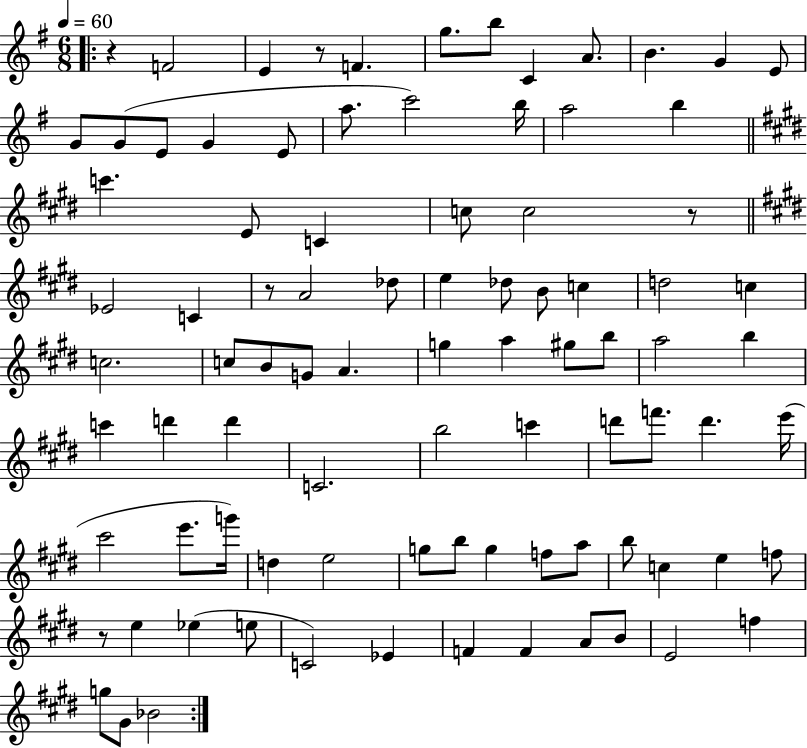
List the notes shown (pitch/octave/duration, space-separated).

R/q F4/h E4/q R/e F4/q. G5/e. B5/e C4/q A4/e. B4/q. G4/q E4/e G4/e G4/e E4/e G4/q E4/e A5/e. C6/h B5/s A5/h B5/q C6/q. E4/e C4/q C5/e C5/h R/e Eb4/h C4/q R/e A4/h Db5/e E5/q Db5/e B4/e C5/q D5/h C5/q C5/h. C5/e B4/e G4/e A4/q. G5/q A5/q G#5/e B5/e A5/h B5/q C6/q D6/q D6/q C4/h. B5/h C6/q D6/e F6/e. D6/q. E6/s C#6/h E6/e. G6/s D5/q E5/h G5/e B5/e G5/q F5/e A5/e B5/e C5/q E5/q F5/e R/e E5/q Eb5/q E5/e C4/h Eb4/q F4/q F4/q A4/e B4/e E4/h F5/q G5/e G#4/e Bb4/h